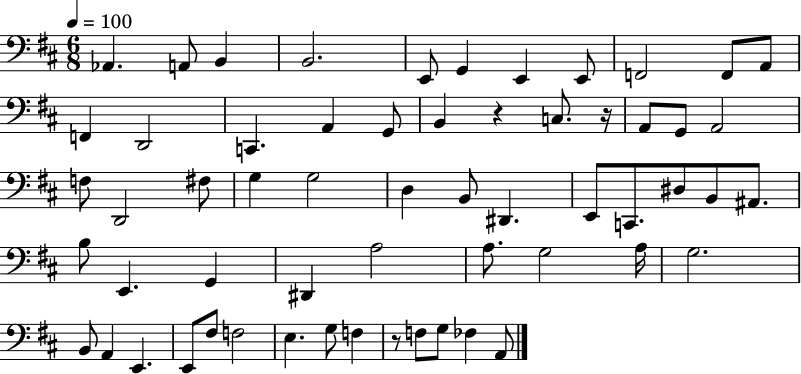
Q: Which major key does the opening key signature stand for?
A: D major